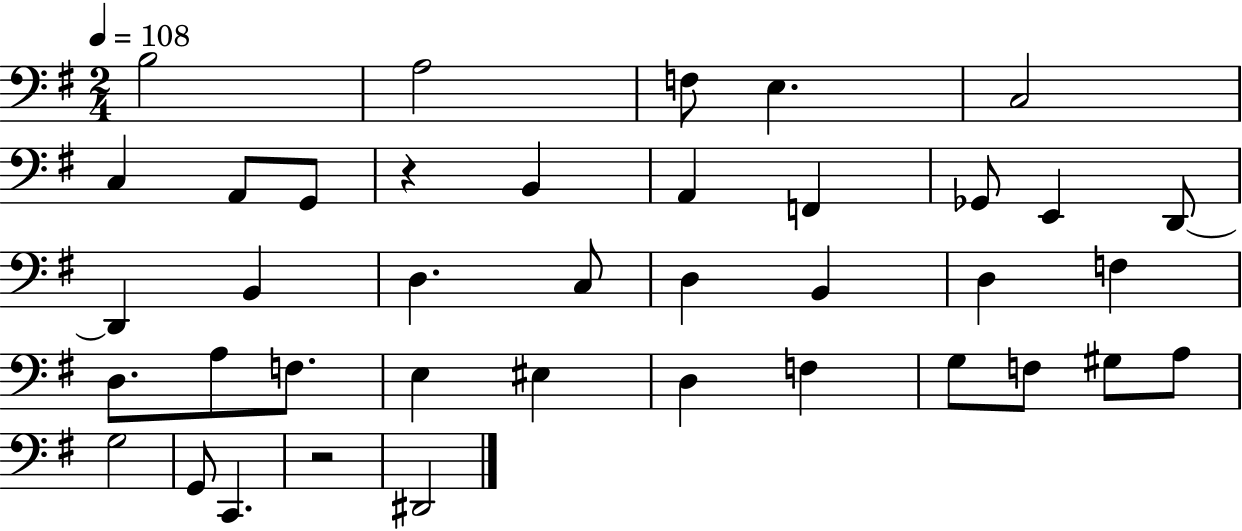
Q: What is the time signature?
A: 2/4